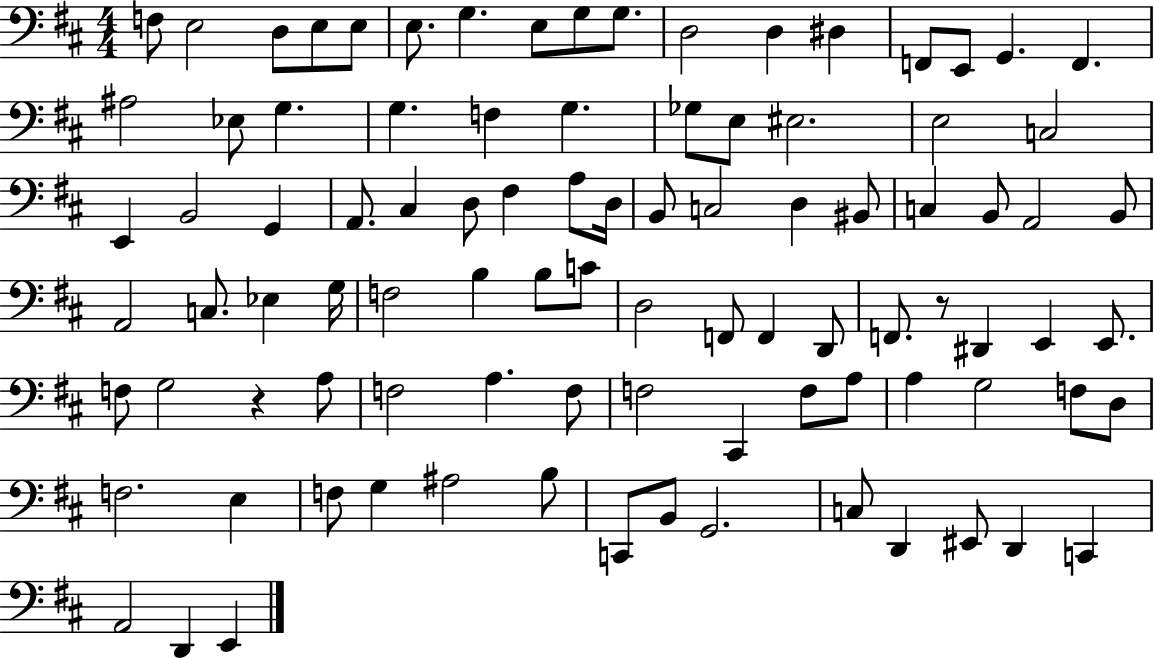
X:1
T:
M:4/4
L:1/8
K:D clef=bass
=F, E,4 D, E, E, | E,3/2 G,3 E, G, G,3/2 | D,4 D,2 ^D,2 | =F,, E,, G,,3 =F,,3 |
^A,4 _E, G,3 | G,3 =F,2 G,3 | _G, E, ^E,6 | E,4 =C,4 |
E,,2 B,,4 G,,2 | A,,3/2 C,2 D, F,2 A, D,/2 | B,, =C,4 D,2 ^B,, | =C,2 B,, A,,4 B,, |
A,,4 =C,3/2 _E,2 G,/2 | =F,4 B,2 B, =C | D,4 =F,, =F,,2 D,, | =F,,3/2 z ^D,,2 E,,2 E,,3/2 |
=F, G,4 z2 A, | =F,4 A,3 =F, | =F,4 C,,2 =F, A, | A,2 G,4 =F, D, |
=F,6 E,2 | =F, G,2 ^A,4 B, | =C,, B,, G,,6 | =C, D,,2 ^E,, D,,2 =C,,2 |
A,,4 D,,2 E,,2 |]